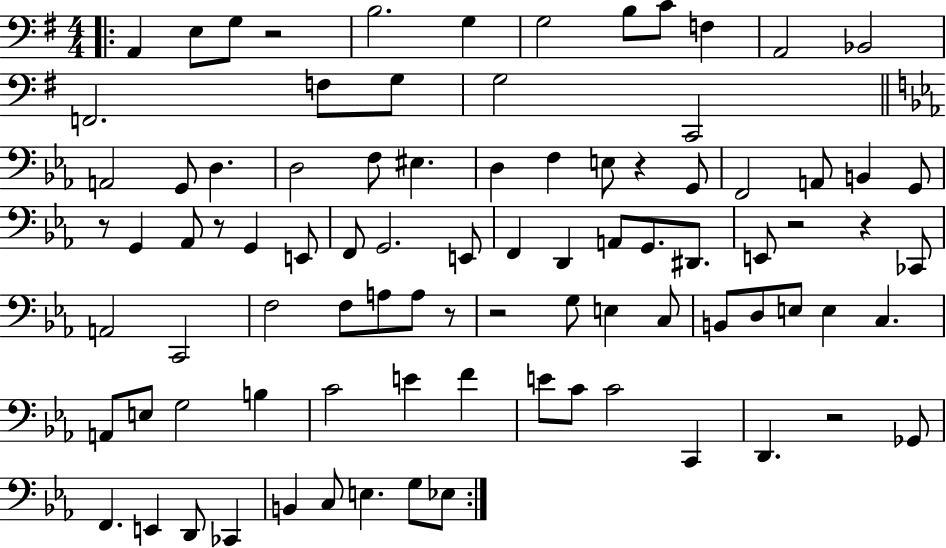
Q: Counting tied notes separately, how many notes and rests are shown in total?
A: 89